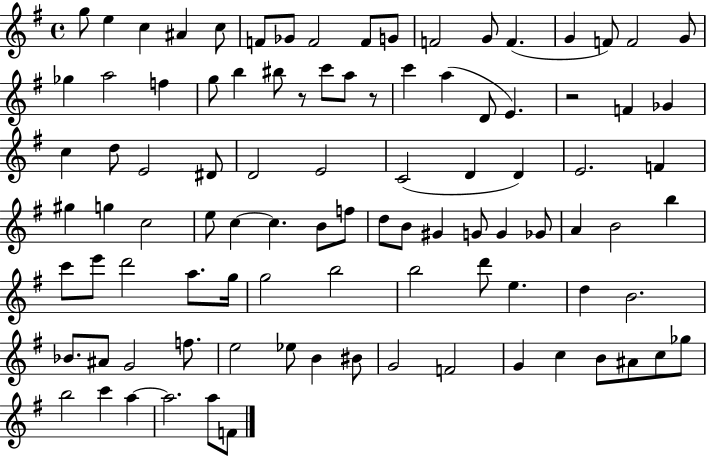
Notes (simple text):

G5/e E5/q C5/q A#4/q C5/e F4/e Gb4/e F4/h F4/e G4/e F4/h G4/e F4/q. G4/q F4/e F4/h G4/e Gb5/q A5/h F5/q G5/e B5/q B#5/e R/e C6/e A5/e R/e C6/q A5/q D4/e E4/q. R/h F4/q Gb4/q C5/q D5/e E4/h D#4/e D4/h E4/h C4/h D4/q D4/q E4/h. F4/q G#5/q G5/q C5/h E5/e C5/q C5/q. B4/e F5/e D5/e B4/e G#4/q G4/e G4/q Gb4/e A4/q B4/h B5/q C6/e E6/e D6/h A5/e. G5/s G5/h B5/h B5/h D6/e E5/q. D5/q B4/h. Bb4/e. A#4/e G4/h F5/e. E5/h Eb5/e B4/q B#4/e G4/h F4/h G4/q C5/q B4/e A#4/e C5/e Gb5/e B5/h C6/q A5/q A5/h. A5/e F4/e